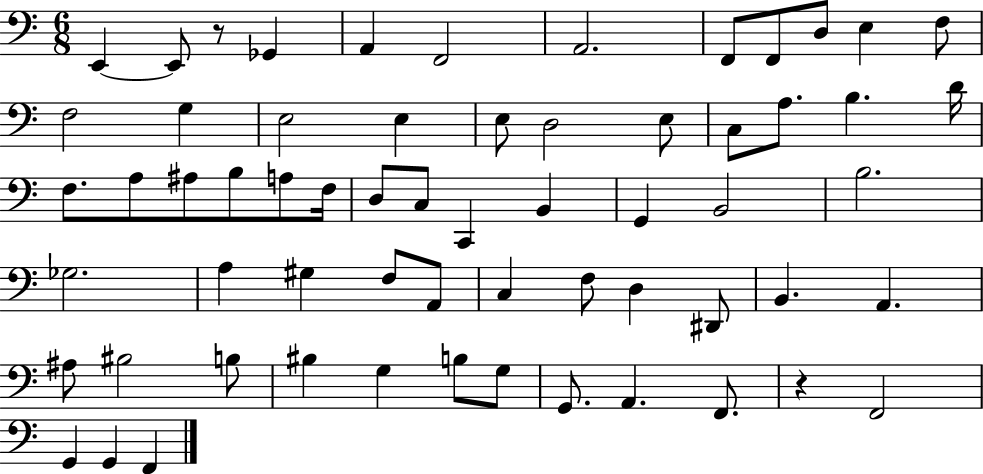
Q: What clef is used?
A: bass